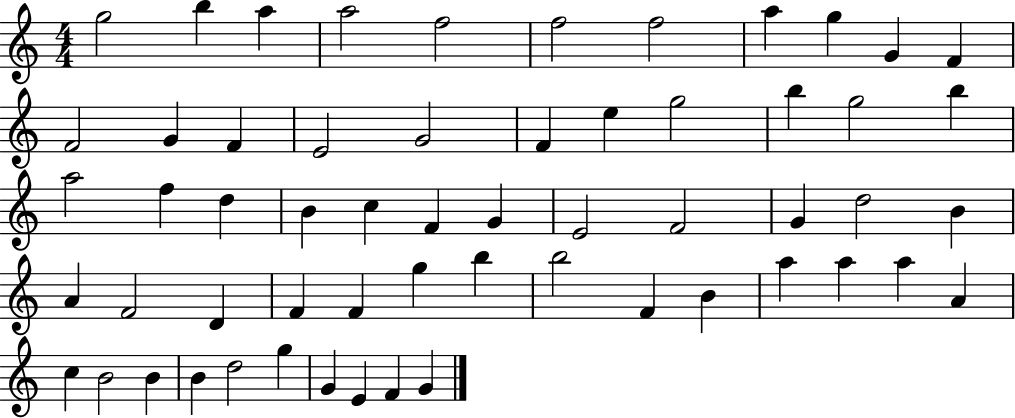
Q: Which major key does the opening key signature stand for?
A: C major